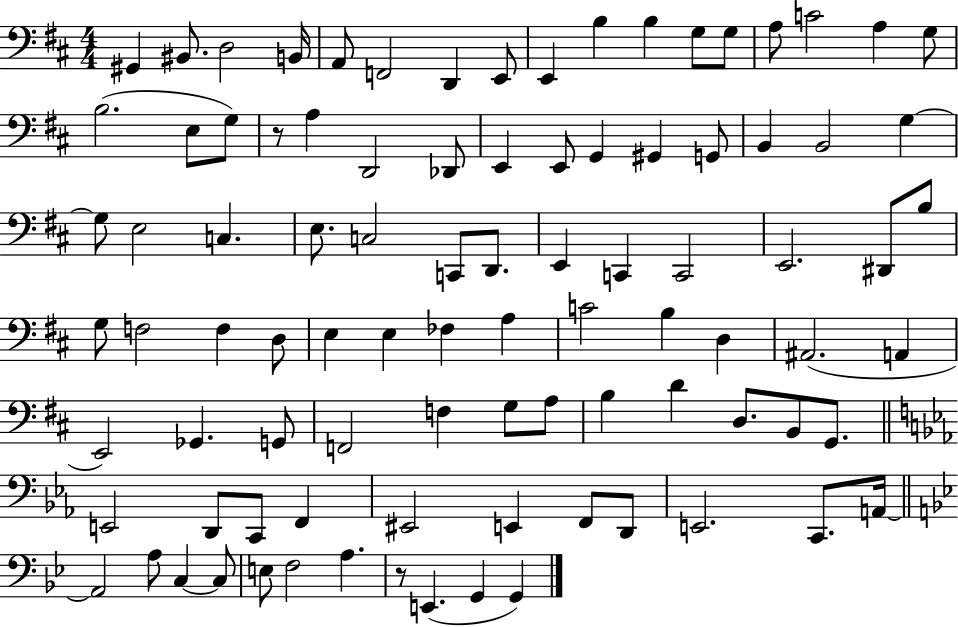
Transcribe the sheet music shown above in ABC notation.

X:1
T:
M:4/4
L:1/8
K:D clef=bass
^G,,2 ^B,,3/2 D,4 =B,,/2 | A,, =F,,4 D,,2 E,, | E,,2 B,2 B,2 G, G, | A, =C4 A,2 G, |
(B,6 E, G,) | z A,2 D,,4 _D,, | E,,2 E,, G,,2 ^G,,2 =G,, | B,,2 B,,4 G,2- |
G, E,4 =C,3 | E,3/2 =C,4 =C,, D,,3/2 | E,,2 =C,,2 =C,,4 | E,,6 ^D,, B, |
G, =F,4 =F,2 D, | E,2 E,2 _F,2 A,2 | =C4 B,2 D,2 | (^A,,6 =A,,2 |
E,,4) _G,,3 =G,, | =F,,4 =F,2 G, A, | B,2 D2 D,3/2 B,, G,,3/2 ||
K:Eb clef=bass
=E,,4 D,, C,, F,,2 | ^E,,4 =E,,2 F,, D,, | =E,,6 C,,3/2 =A,,/2- ||
K:Gm clef=bass
A,,4 A, C,2- C, | =E, F,4 A,3 | z (=E,,3 G,,2 G,,2) |]